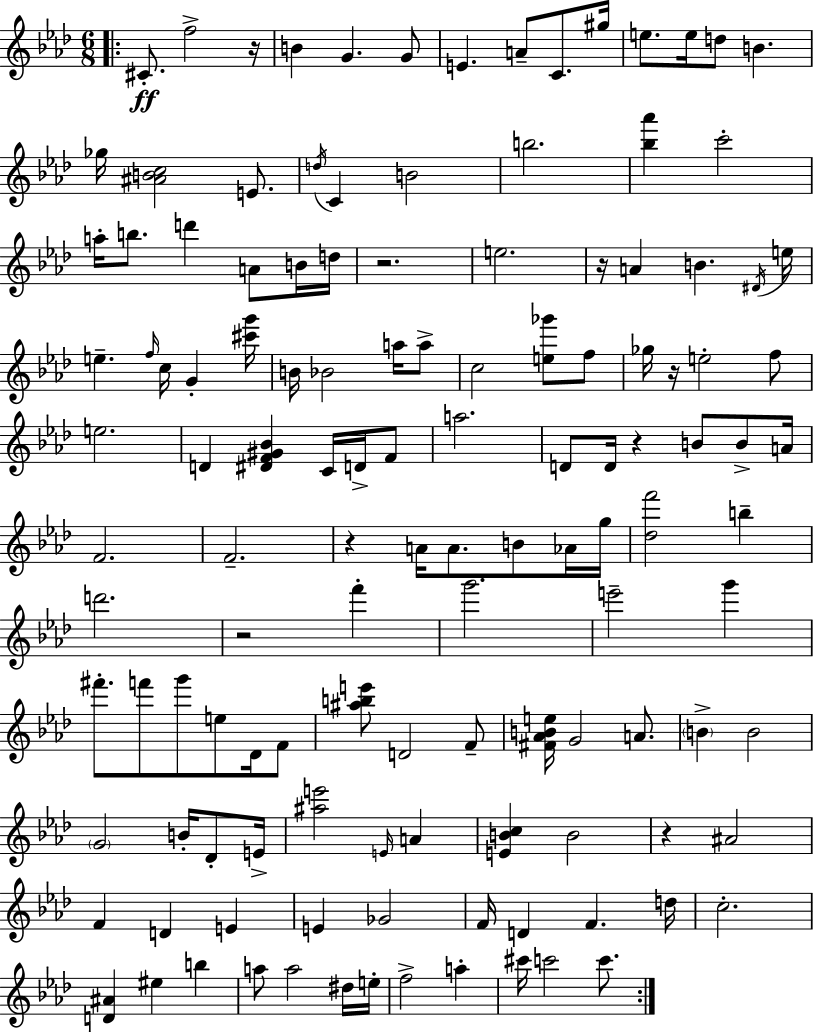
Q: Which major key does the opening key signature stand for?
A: Ab major